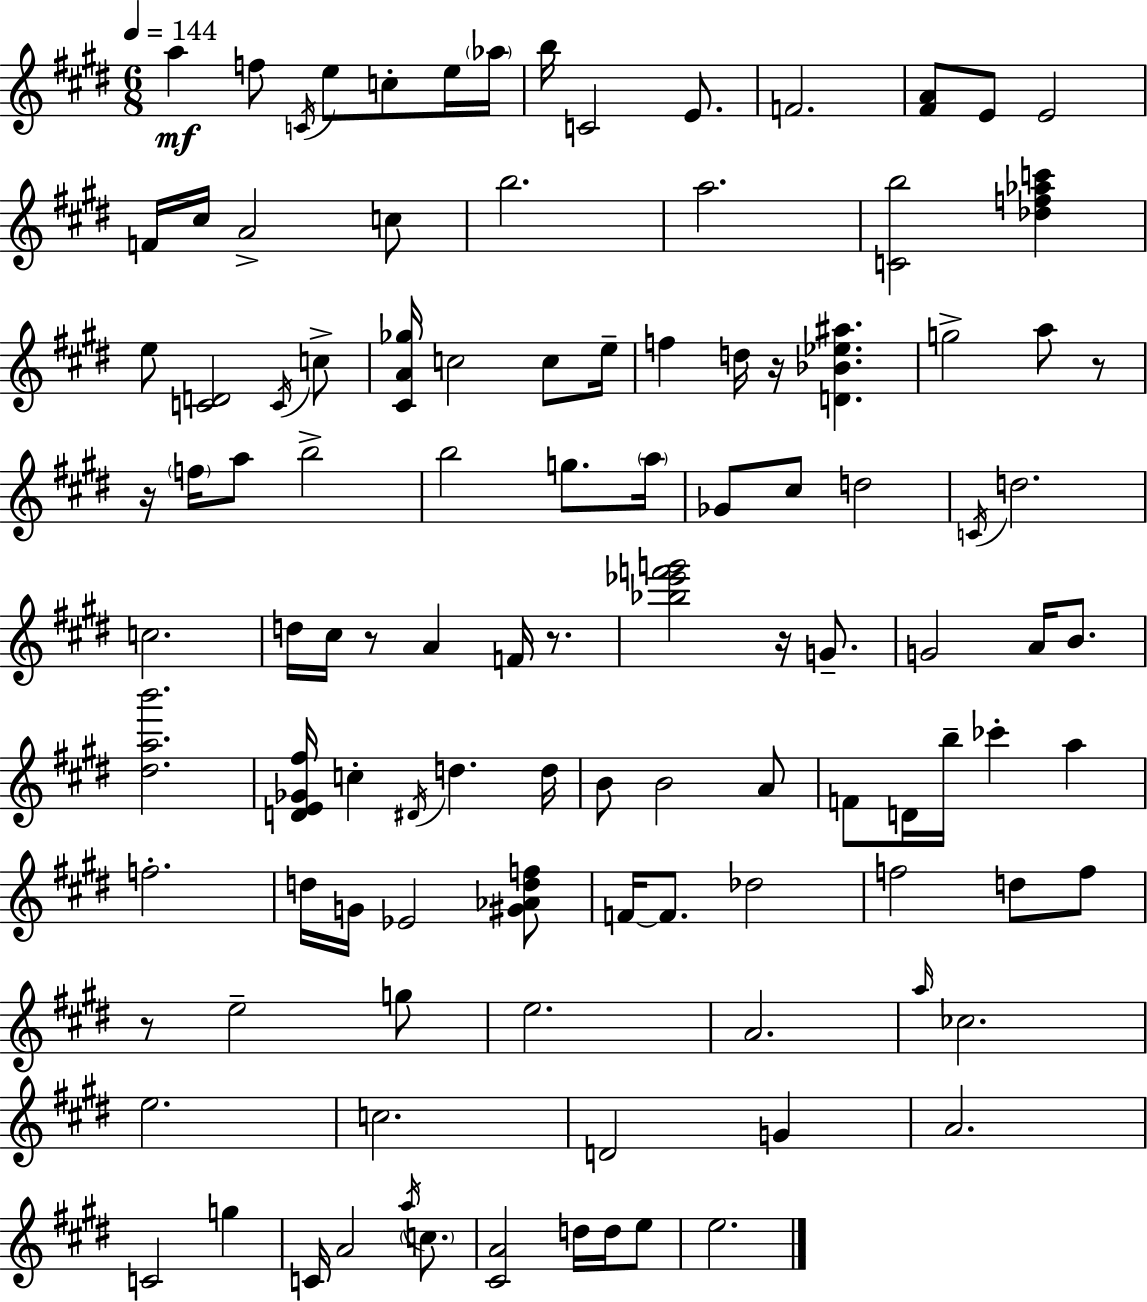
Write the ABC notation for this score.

X:1
T:
M:6/8
L:1/8
Q:1/4=144
K:E
!mf!a2 =f {/=C/2} e .=c e/2 _a/2 | b/2 =C4 E3/2 | =F6 | [FA] E E4 |
=F/2 c/2 !accent!A4 =c | b6 | a6 | [=Cb]4 [_d=f_a=c']2 |
e [=C=D]4 {/=C/2} !accent!=c | [CA_g]/2 =c4 =c !tenuto!e/2 | =f2 =d/2 z/2 [=D_B_e^a]3 | !accent!=g4 a z |
z/2 =f/2 a !accent!b4 | b4 =g3/2 a/2 | _G c =d4 | {/=C/2} =d6 |
=c6 | =d/2 c/2 z A2 =F/2 z3/2 | [_b_e'=f'=g']4 z/2 !tenuto!=G3/2 | =G4 A/2 B3/2 |
[dab']6 | [=DE_Gf]/2 .=c2 {/^D/2} =d3 =d/2 | B B4 A | =F =D/2 !tenuto!b/2 ._c'2 a2 |
.=f6 | =d/2 =G/2 _E4 [^G_A=d=f] | =F/2- =F3/2 _d4 | =f4 =d =f |
z !tenuto!e4 =g | e6 | A6 | {a/2} _c6 |
e6 | =c6 | =D4 =G2 | A6 |
=C4 =g2 | =C/2 A4 {/a/2} =c3/2 | [CA]4 =d/2 =d/2 e | e6 |]